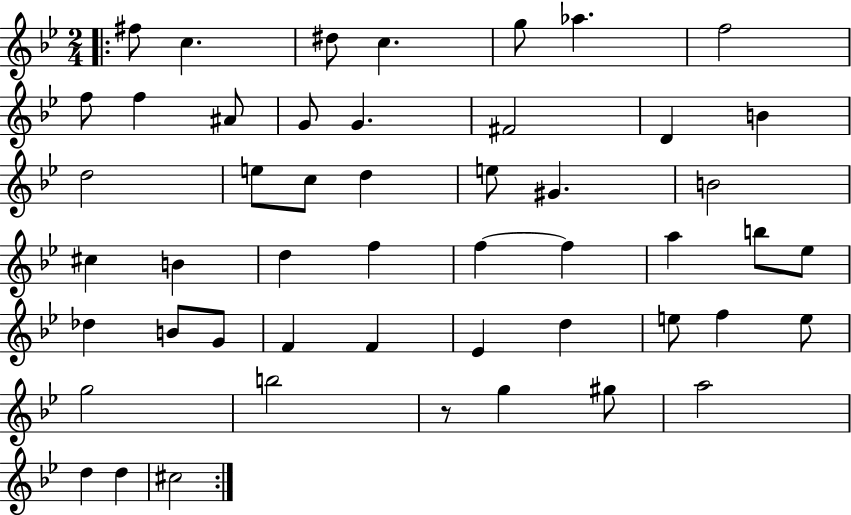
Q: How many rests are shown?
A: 1